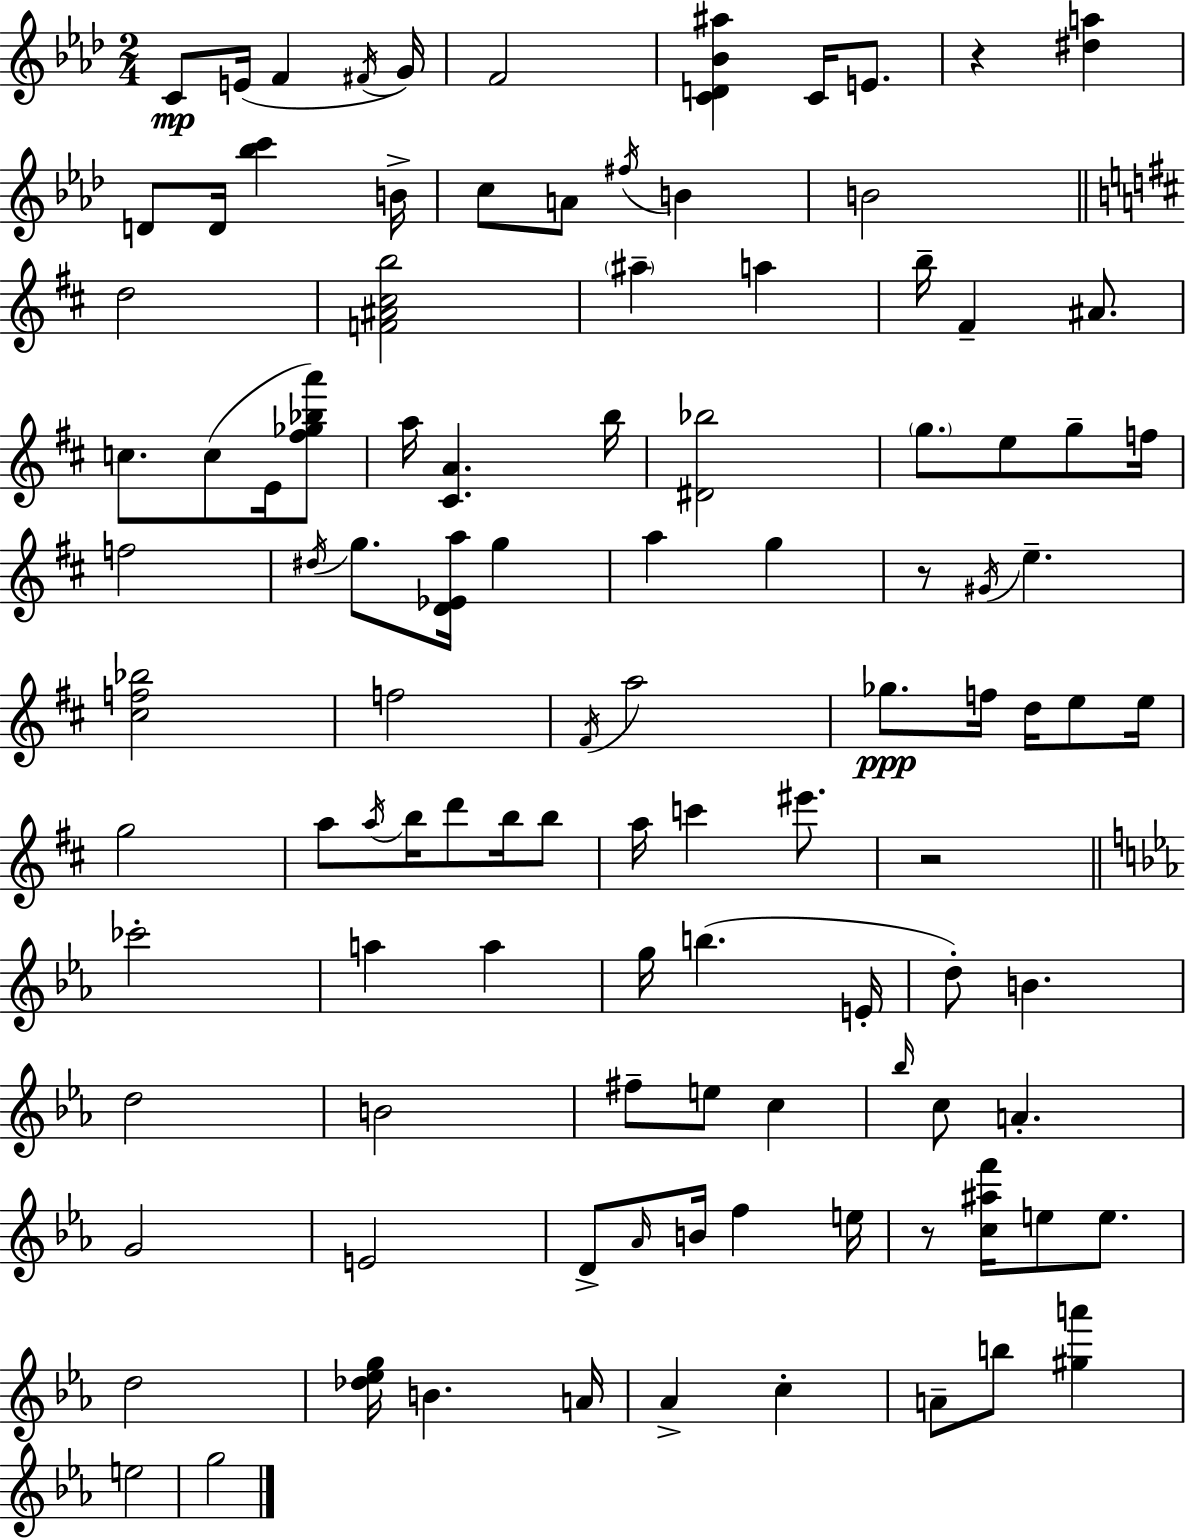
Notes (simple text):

C4/e E4/s F4/q {F#4/s} G4/s F4/h [C4,D4,Bb4,A#5]/q C4/s E4/e. R/q [D#5,A5]/q D4/e D4/s [Bb5,C6]/q B4/s C5/e A4/e {F#5/s} B4/q B4/h D5/h [F4,A#4,C#5,B5]/h A#5/q A5/q B5/s F#4/q A#4/e. C5/e. C5/e E4/s [F#5,Gb5,Bb5,A6]/e A5/s [C#4,A4]/q. B5/s [D#4,Bb5]/h G5/e. E5/e G5/e F5/s F5/h {D#5/s} G5/e. [D4,Eb4,A5]/s G5/q A5/q G5/q R/e {G#4/s} E5/q. [C#5,F5,Bb5]/h F5/h {F#4/s} A5/h Gb5/e. F5/s D5/s E5/e E5/s G5/h A5/e {A5/s} B5/s D6/e B5/s B5/e A5/s C6/q E#6/e. R/h Cb6/h A5/q A5/q G5/s B5/q. E4/s D5/e B4/q. D5/h B4/h F#5/e E5/e C5/q {Bb5/s} C5/e A4/q. G4/h E4/h D4/e {Ab4/s} B4/s F5/q E5/s R/e [C5,A#5,F6]/s E5/e E5/e. D5/h [Db5,Eb5,G5]/s B4/q. A4/s Ab4/q C5/q A4/e B5/e [G#5,A6]/q E5/h G5/h